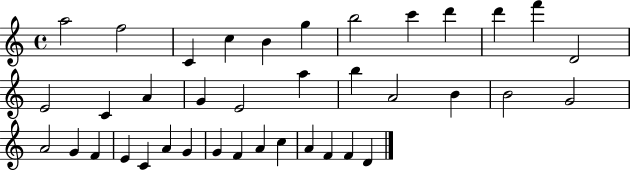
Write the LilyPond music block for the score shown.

{
  \clef treble
  \time 4/4
  \defaultTimeSignature
  \key c \major
  a''2 f''2 | c'4 c''4 b'4 g''4 | b''2 c'''4 d'''4 | d'''4 f'''4 d'2 | \break e'2 c'4 a'4 | g'4 e'2 a''4 | b''4 a'2 b'4 | b'2 g'2 | \break a'2 g'4 f'4 | e'4 c'4 a'4 g'4 | g'4 f'4 a'4 c''4 | a'4 f'4 f'4 d'4 | \break \bar "|."
}